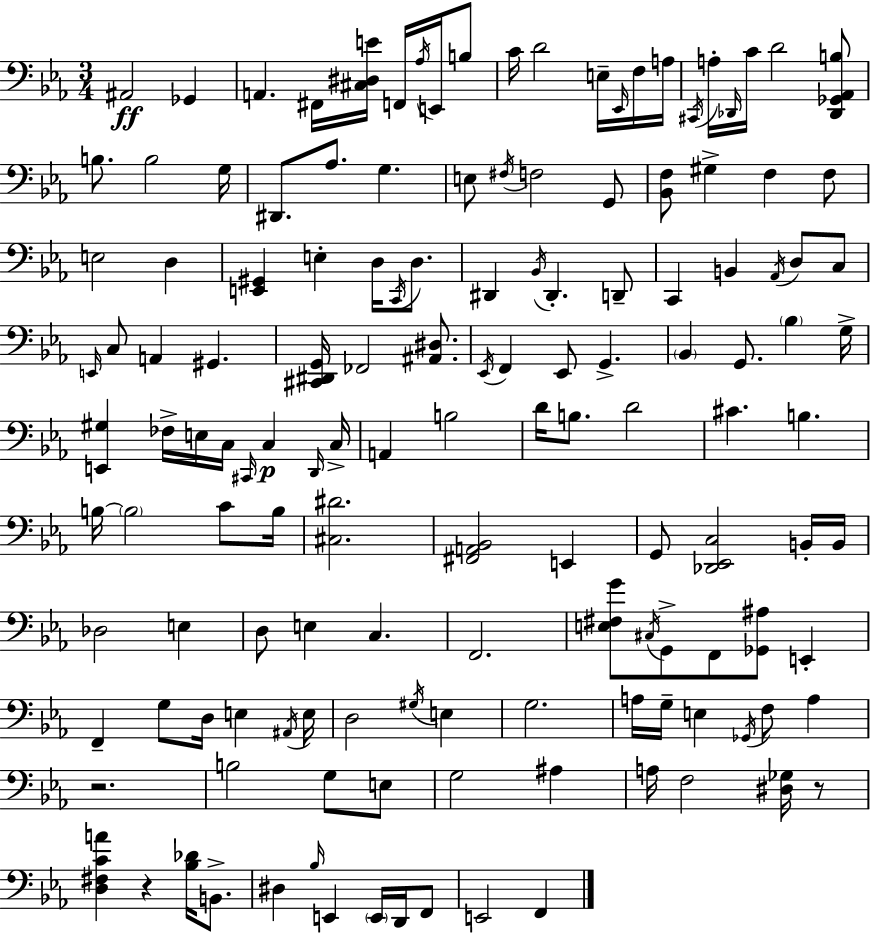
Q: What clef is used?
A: bass